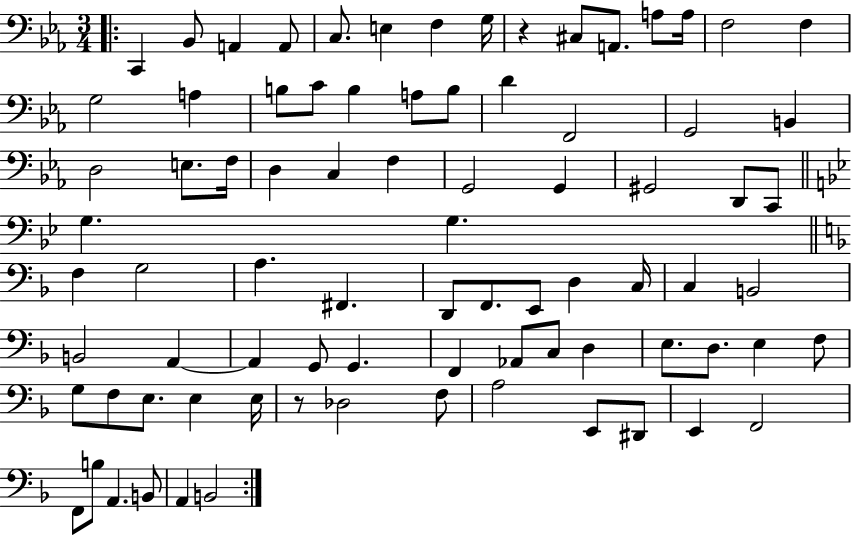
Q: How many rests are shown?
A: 2